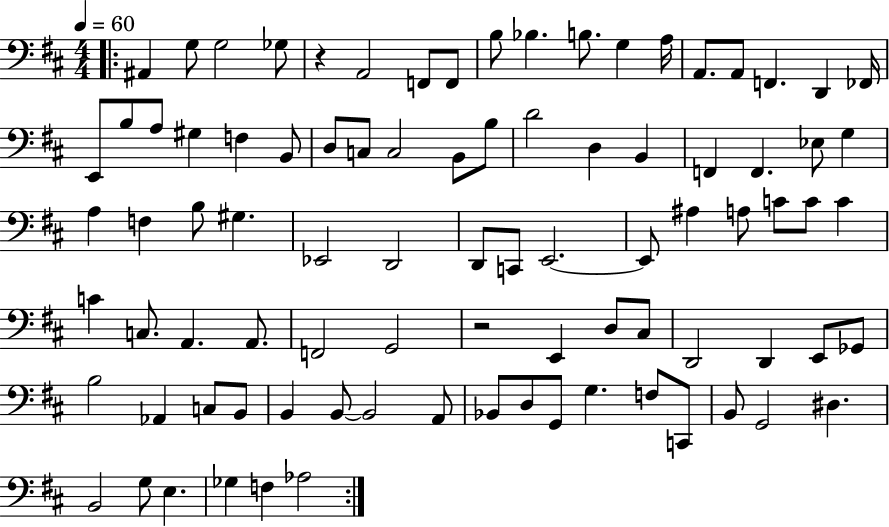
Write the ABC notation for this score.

X:1
T:
M:4/4
L:1/8
Q:1/4=60
K:D clef=bass
|: ^A,,2 G, G,4 _G, | z2 A,,4 =F,, =F,, | B, _B,3 =B,3/2 G,2 A,/2 | A,,3/2 A,, =F,,3 D,,2 _F,,/2 |
E,, B, A, ^G,2 =F,2 B,, | D, =C, =C,4 B,, B, | D4 D,2 B,,2 | =F,,2 =F,,3 _E, G,2 |
A,2 =F,2 B, ^G,3 | _E,,4 D,,4 | D,, =C,, E,,6- | E,, ^A,2 =A, =C =C =C2 |
=C2 =C,3/2 A,,3 A,,3/2 | =F,,4 G,,4 | z4 E,,2 D, C, | D,,4 D,,2 E,, _G,, |
B,4 _A,,2 =C, B,, | B,,2 B,,- B,,4 A,, | _B,, D, G,, G,3 =F, =C,, | B,, G,,4 ^D,3 |
B,,4 G, E,3 | _G,2 =F,2 _A,4 :|